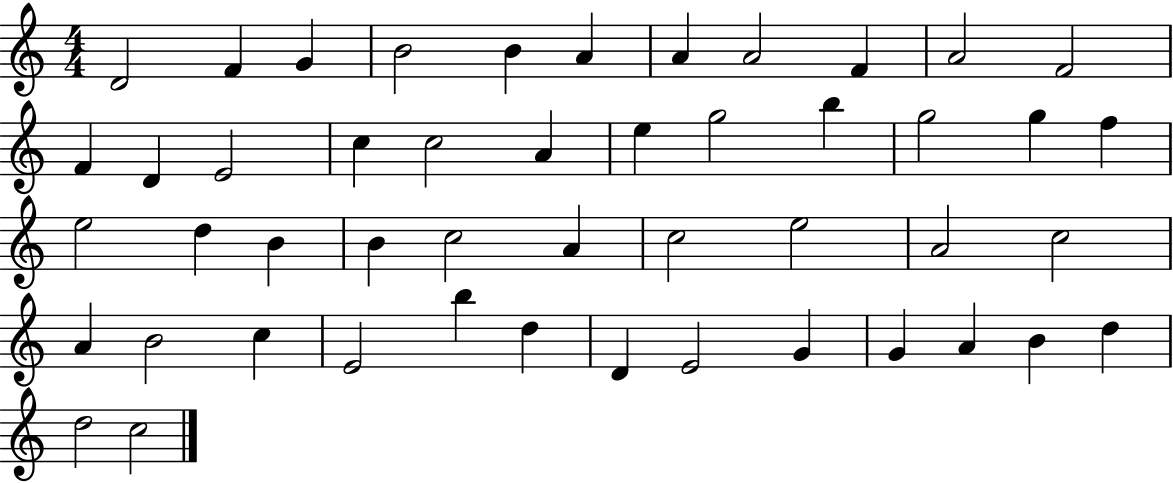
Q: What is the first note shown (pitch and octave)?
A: D4